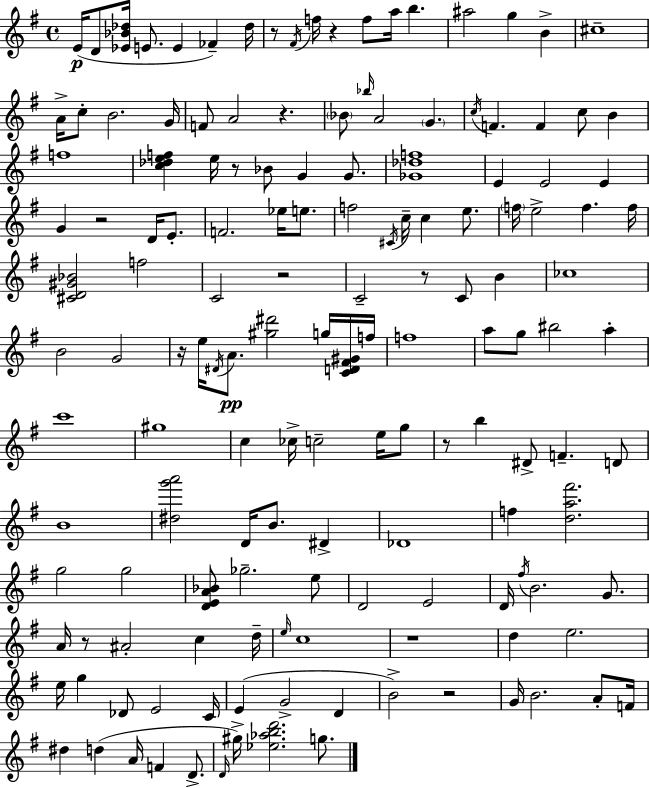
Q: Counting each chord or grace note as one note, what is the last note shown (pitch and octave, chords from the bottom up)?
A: G5